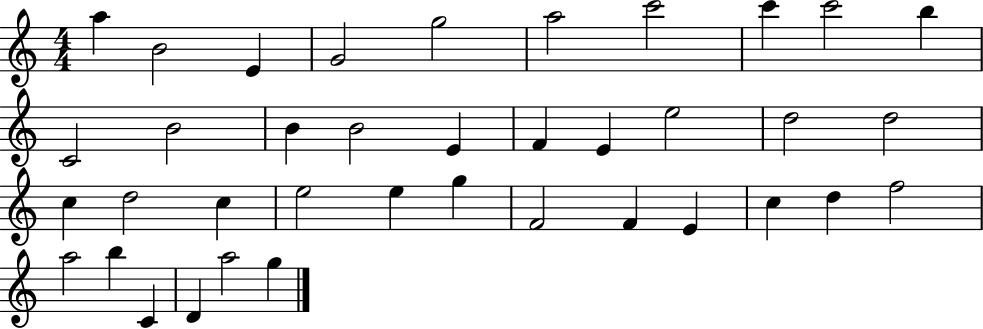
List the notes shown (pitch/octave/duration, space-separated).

A5/q B4/h E4/q G4/h G5/h A5/h C6/h C6/q C6/h B5/q C4/h B4/h B4/q B4/h E4/q F4/q E4/q E5/h D5/h D5/h C5/q D5/h C5/q E5/h E5/q G5/q F4/h F4/q E4/q C5/q D5/q F5/h A5/h B5/q C4/q D4/q A5/h G5/q